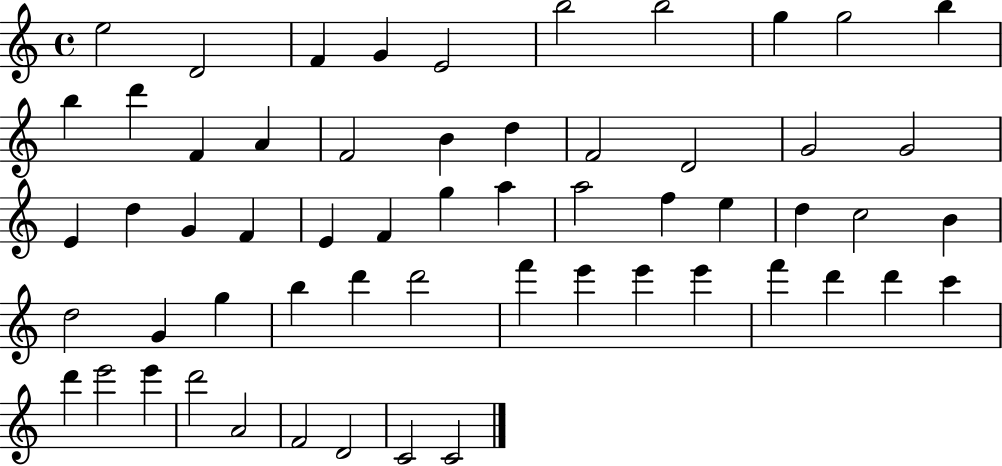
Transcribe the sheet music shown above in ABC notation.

X:1
T:
M:C
L:1/8
K:C
e4 D4 | F2 G2 E4 | b4 b4 | g2 g4 b2 |
b2 d'2 F2 A2 | F4 B2 d2 | F4 D4 | G4 G4 |
E2 d2 G2 F2 | E2 F2 g2 a2 | a4 f2 e2 | d2 c4 B2 |
d4 G2 g2 | b2 d'2 d'4 | f'2 e'2 e'2 e'2 | f'2 d'2 d'2 c'2 |
d'2 e'4 e'2 | d'4 A4 | F4 D4 | C4 C4 |]